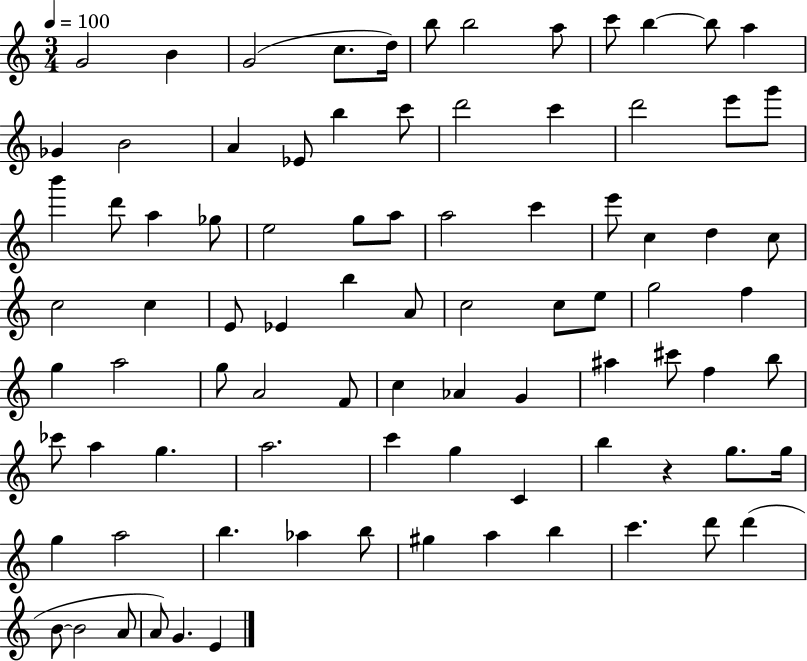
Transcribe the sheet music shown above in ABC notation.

X:1
T:
M:3/4
L:1/8
Q:1/4=100
K:C
G4 B2 | (G4 c3/2 d/2) | b b4 a | c' b2- b a2 |
_G2 B4 | A2 _E b2 c' | d'4 c'2 | d'4 e' g' |
b'2 d' a2 _g | e4 g a | a4 c'2 | e' c2 d2 c |
c4 c2 | E _E2 b2 A | c4 c e | g4 f2 |
g2 a4 | g A4 F | c2 _A2 G2 | ^a2 ^c' f2 b |
_c' a2 g3 | a6 | c'2 g2 C2 | b2 z2 g3/2 g/2 |
g2 a4 | b3 _a2 b | ^g2 a2 b2 | c'3 d' (d'2 |
B- B4 A | A) G3 E2 |]